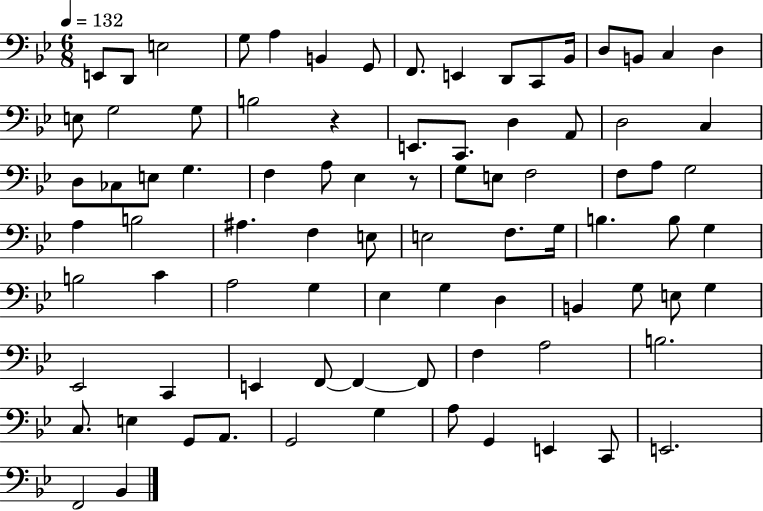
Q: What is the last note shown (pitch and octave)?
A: Bb2